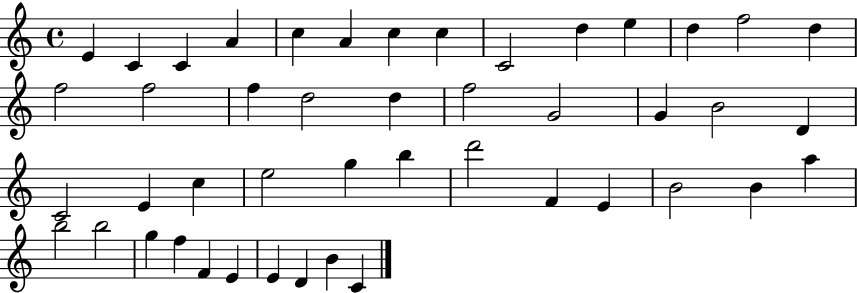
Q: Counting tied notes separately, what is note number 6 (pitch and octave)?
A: A4